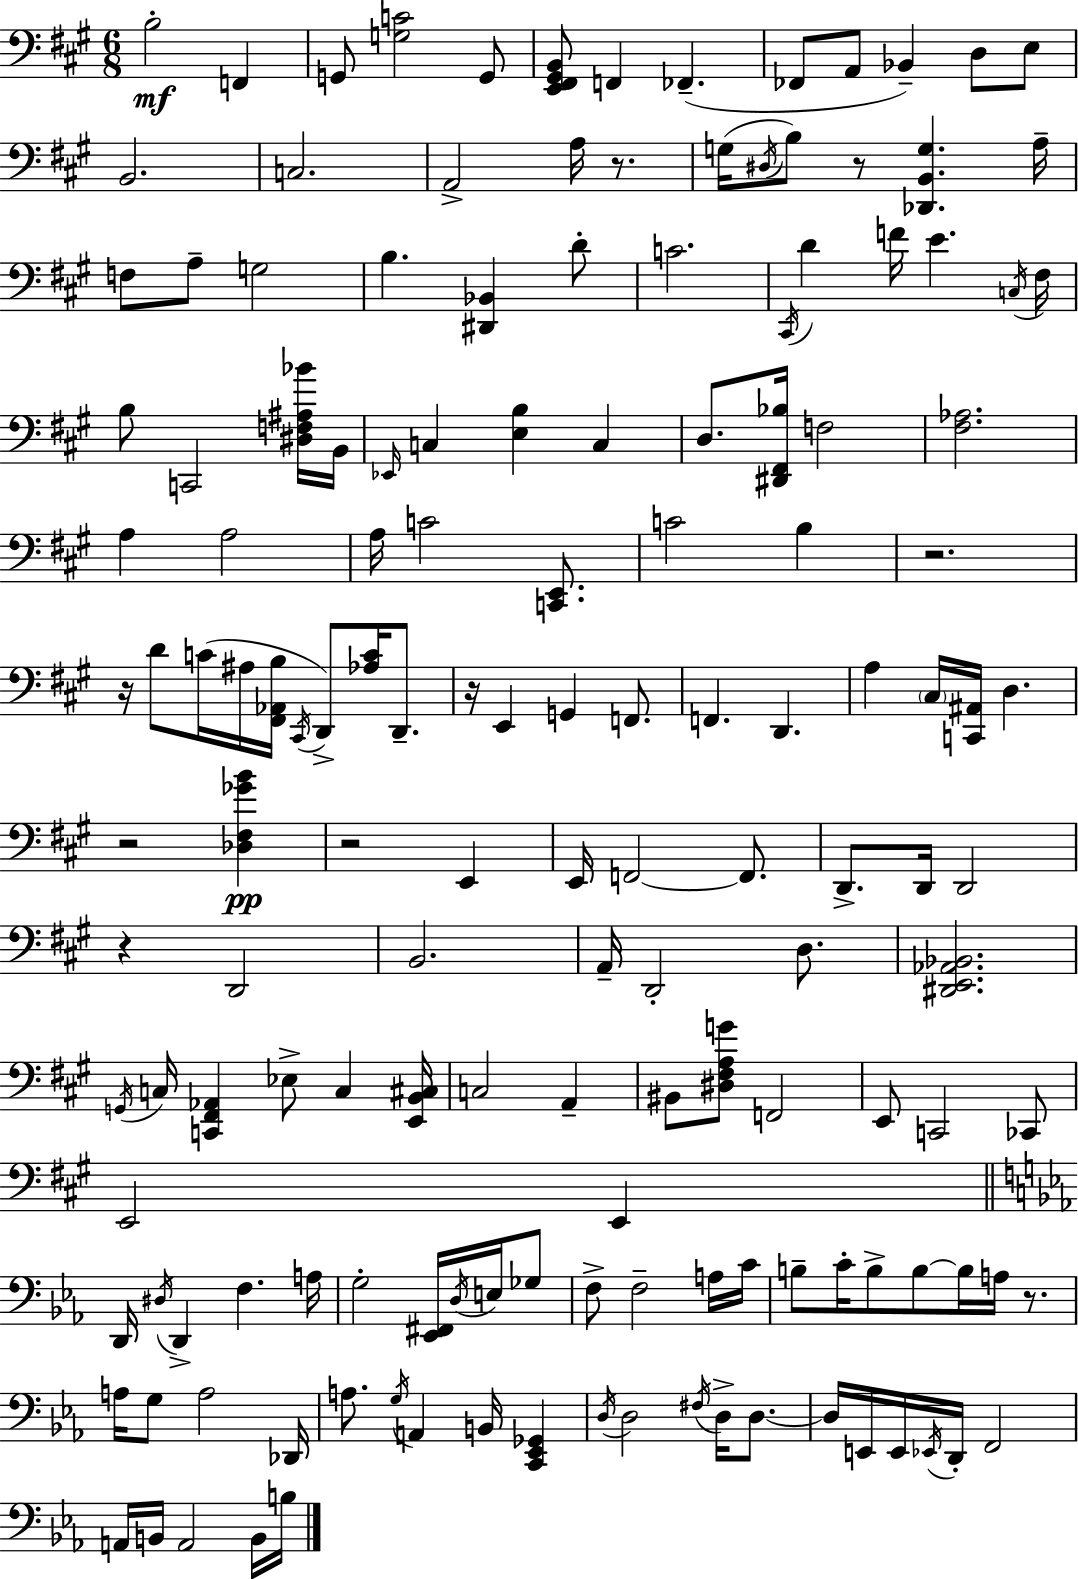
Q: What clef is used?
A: bass